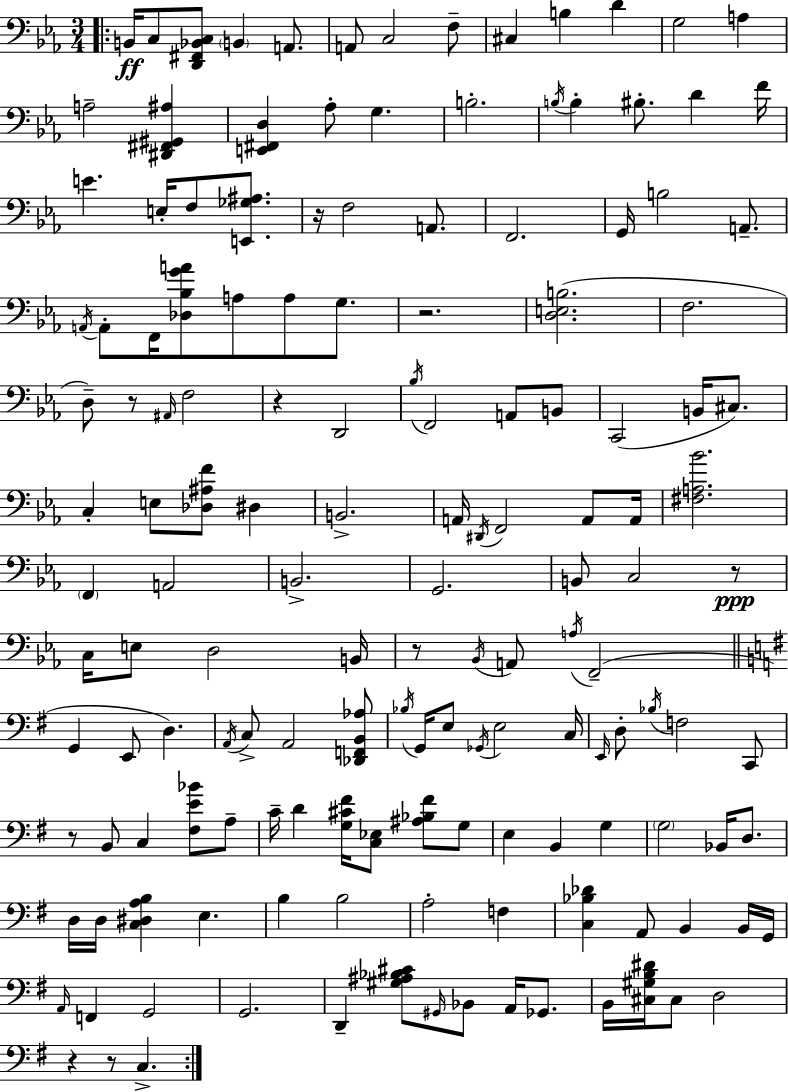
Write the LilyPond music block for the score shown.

{
  \clef bass
  \numericTimeSignature
  \time 3/4
  \key ees \major
  \repeat volta 2 { \bar ".|:" b,16\ff c8 <d, fis, bes, c>8 \parenthesize b,4 a,8. | a,8 c2 f8-- | cis4 b4 d'4 | g2 a4 | \break a2-- <dis, fis, gis, ais>4 | <e, fis, d>4 aes8-. g4. | b2.-. | \acciaccatura { b16 } b4-. bis8.-. d'4 f'16 | \break e'4. e16-. f8 <e, ges ais>8. | r16 f2 a,8. | f,2. | g,16 b2 a,8.-- | \break \acciaccatura { a,16 } a,8-. f,16 <des bes g' a'>8 a8 a8 g8. | r2. | <d e b>2.( | f2. | \break d8--) r8 \grace { ais,16 } f2 | r4 d,2 | \acciaccatura { bes16 } f,2 a,8 b,8 | c,2( b,16 cis8.) | \break c4-. e8 <des ais f'>8 dis4 | b,2.-> | a,16 \acciaccatura { dis,16 } f,2 a,8 a,16 | <fis a bes'>2. | \break \parenthesize f,4 a,2 | b,2.-> | g,2. | b,8 c2 r8\ppp | \break c16 e8 d2 b,16 | r8 \acciaccatura { bes,16 } a,8 \acciaccatura { a16 } f,2--( | \bar "||" \break \key e \minor g,4 e,8 d4.) | \acciaccatura { a,16 } c8-> a,2 <des, f, b, aes>8 | \acciaccatura { bes16 } g,16 e8 \acciaccatura { ges,16 } e2 c16 | \grace { e,16 } d8-. \acciaccatura { bes16 } f2 c,8 | \break r8 b,8 c4 <fis e' bes'>8 a8-- | c'16-- d'4 <g cis' fis'>16 <c ees>8 <ais bes fis'>8 g8 | e4 b,4 g4 | \parenthesize g2 bes,16 d8. | \break d16 d16 <c dis a b>4 e4. | b4 b2 | a2-. f4 | <c bes des'>4 a,8 b,4 b,16 g,16 | \break \grace { a,16 } f,4 g,2 | g,2. | d,4-- <gis ais bes cis'>8 \grace { gis,16 } bes,8 a,16 ges,8. | b,16 <cis gis b dis'>16 cis8 d2 | \break r4 r8 c4.-> | }
}